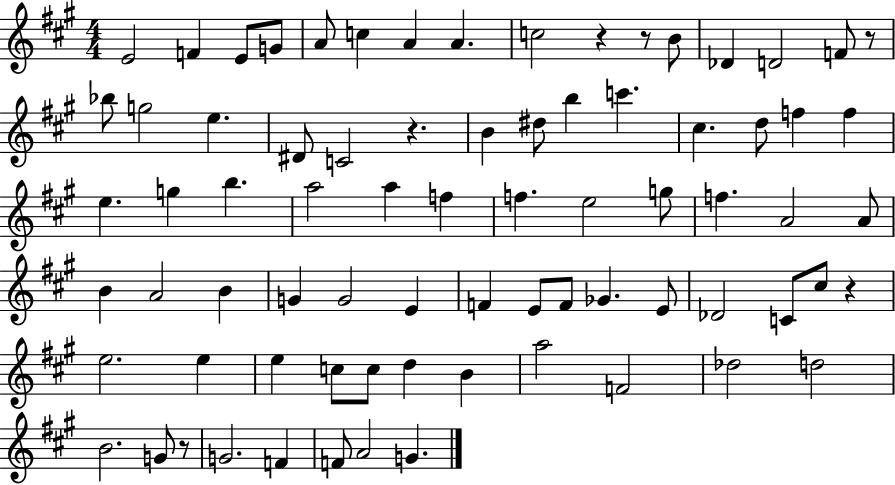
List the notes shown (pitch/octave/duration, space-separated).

E4/h F4/q E4/e G4/e A4/e C5/q A4/q A4/q. C5/h R/q R/e B4/e Db4/q D4/h F4/e R/e Bb5/e G5/h E5/q. D#4/e C4/h R/q. B4/q D#5/e B5/q C6/q. C#5/q. D5/e F5/q F5/q E5/q. G5/q B5/q. A5/h A5/q F5/q F5/q. E5/h G5/e F5/q. A4/h A4/e B4/q A4/h B4/q G4/q G4/h E4/q F4/q E4/e F4/e Gb4/q. E4/e Db4/h C4/e C#5/e R/q E5/h. E5/q E5/q C5/e C5/e D5/q B4/q A5/h F4/h Db5/h D5/h B4/h. G4/e R/e G4/h. F4/q F4/e A4/h G4/q.